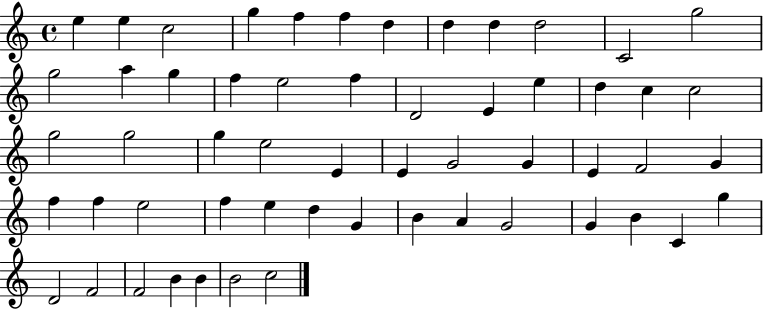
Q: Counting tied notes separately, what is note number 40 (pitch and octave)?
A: E5